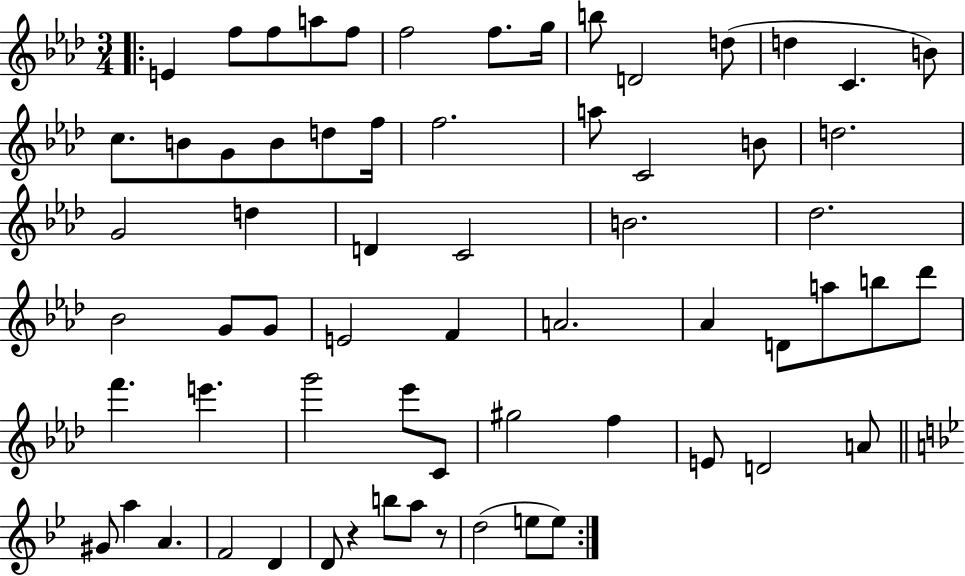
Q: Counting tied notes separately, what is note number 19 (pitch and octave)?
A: D5